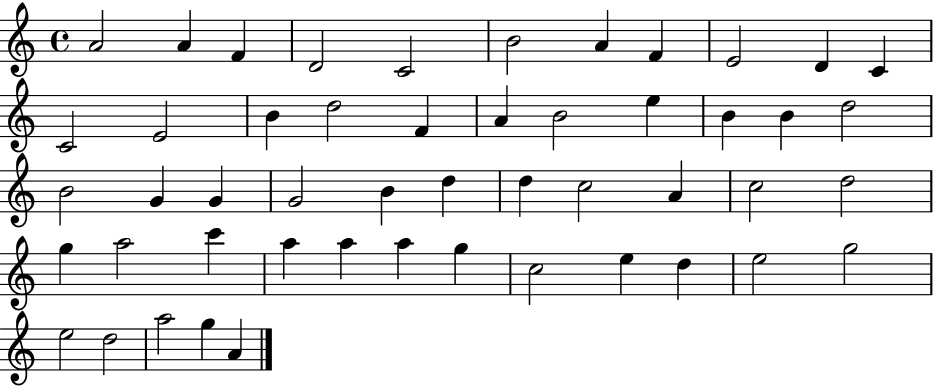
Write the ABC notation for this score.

X:1
T:
M:C
L:1/8
K:C
A4 A2 F2 | D4 C4 | B4 A2 F2 | E4 D2 C2 |
C4 E4 | B2 d4 F2 | A2 B4 e2 | B2 B2 d4 |
B4 G2 G2 | G4 B2 d2 | d2 c4 A2 | c4 d4 |
g2 a4 c'2 | a2 a2 a2 g2 | c4 e2 d2 | e4 g4 |
e4 d4 | a4 g2 A2 |]